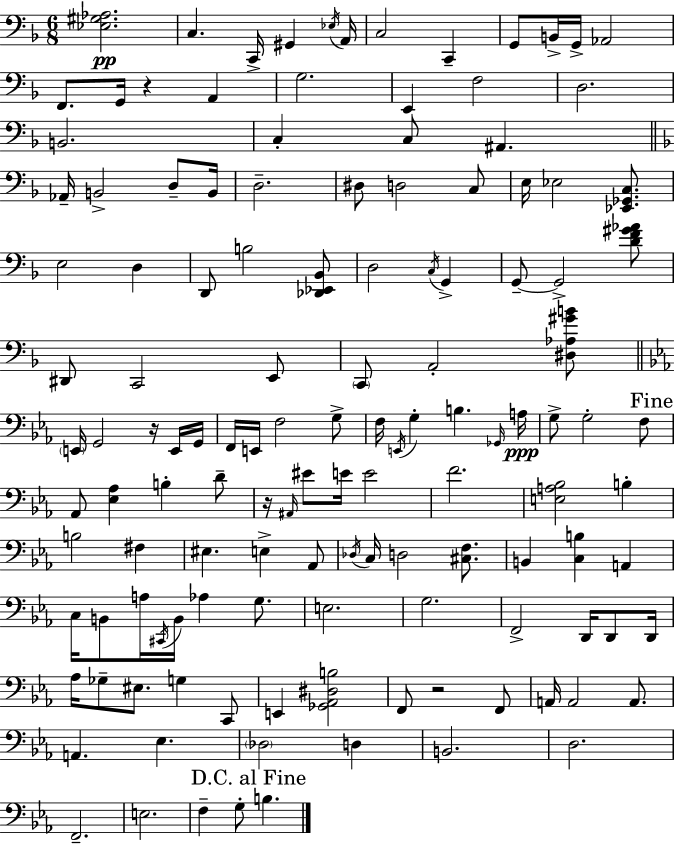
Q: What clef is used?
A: bass